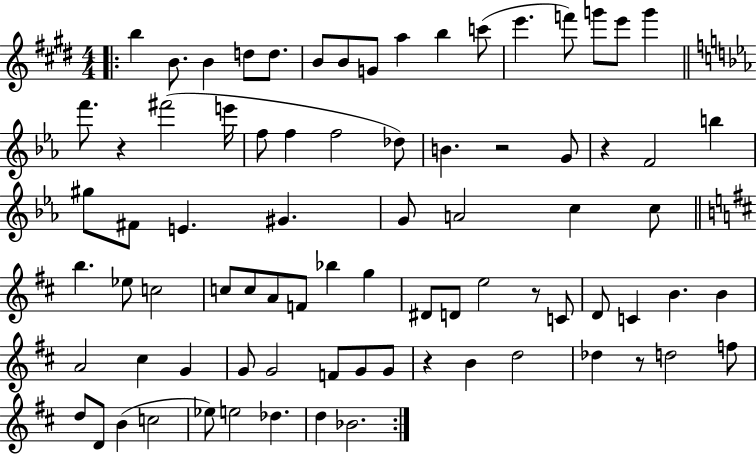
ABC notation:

X:1
T:
M:4/4
L:1/8
K:E
|: b2 B3/2 B2 =d =d3/2 | B B =G a2 b2 (=c' | e'3 =f') =g' e' =g'2 ||
K:Eb
f'3/2 z2 (^f'4 =e'/2 | f f2 f4 _d) | =B3 z4 G | z2 F4 =b2 |
^g ^F =E3 ^G3 | G =A4 c2 c ||
K:Bm
b3 _e =c4 | =c =c A =F _b2 g2 | ^D =D e4 z =C | D =C2 B3 B2 |
A4 c2 G2 | G G4 =F G G | z2 B2 d4 | _d2 z =d4 =f |
d D (B2 =c4 | _e) =e4 _d3 | d2 _B6 :|